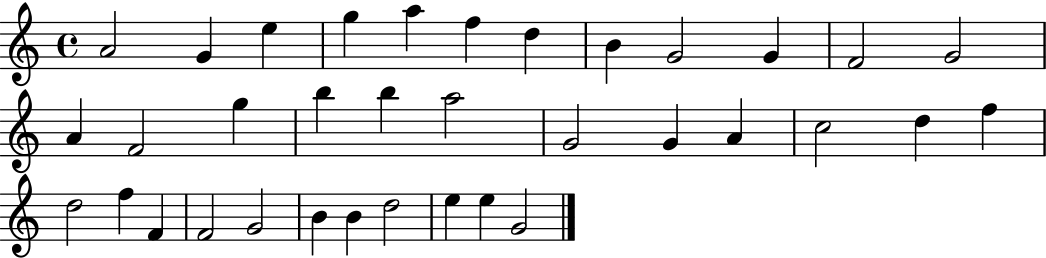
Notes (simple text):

A4/h G4/q E5/q G5/q A5/q F5/q D5/q B4/q G4/h G4/q F4/h G4/h A4/q F4/h G5/q B5/q B5/q A5/h G4/h G4/q A4/q C5/h D5/q F5/q D5/h F5/q F4/q F4/h G4/h B4/q B4/q D5/h E5/q E5/q G4/h